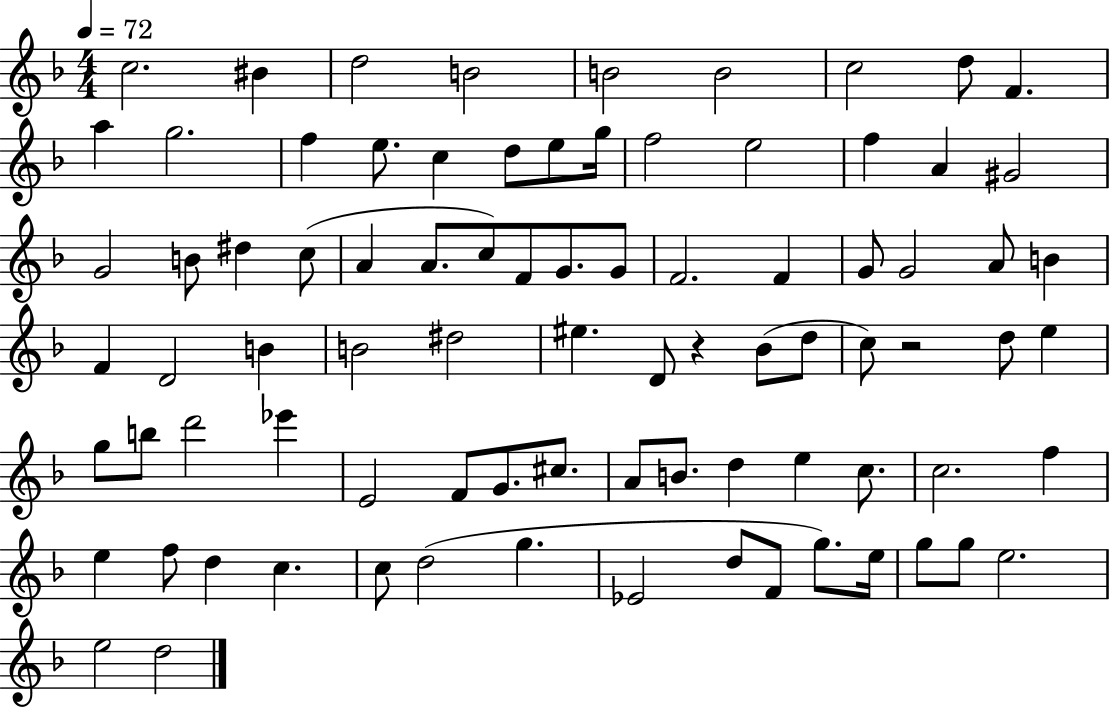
X:1
T:
M:4/4
L:1/8
Q:1/4=72
K:F
c6 ^B2 | d4 =B4 | =B4 =B4 | c4 d F3 |
a2 g6 | f2 e3/2 c2 d e g/2 | f4 e4 | f2 A2 ^G4 |
G4 =B ^d2 (c | A2 A3/2 c) F G3/2 G | F6 F2 | G G4 A =B2 |
F2 D4 =B2 | =B4 ^d4 | ^e3 D z2 (B d | c) z4 d e2 |
g =b d'4 _e'2 | E4 F G3/2 ^c3/2 | A =B3/2 d2 e2 c3/2 | c6 f2 |
e2 f d2 c3 | c (d4 g3 | _E4 d F g3/2) =e/2 | g g e6 |
e4 d4 |]